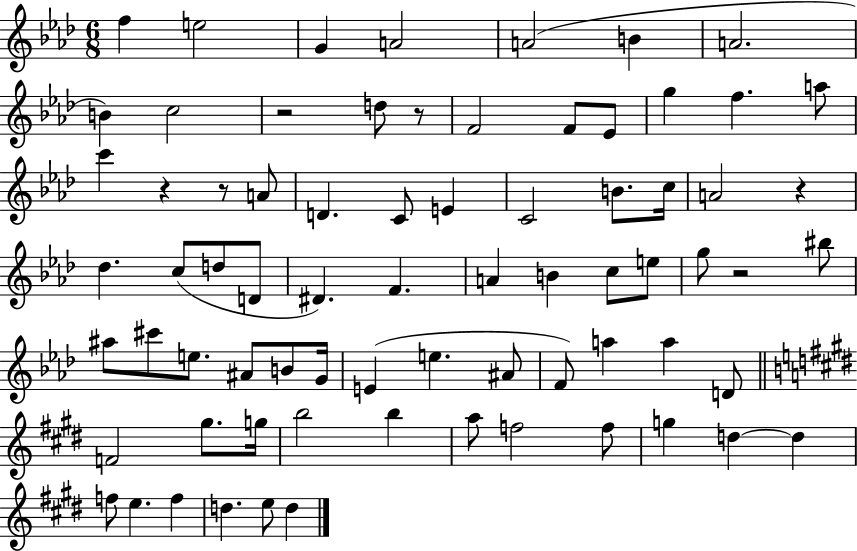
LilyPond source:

{
  \clef treble
  \numericTimeSignature
  \time 6/8
  \key aes \major
  f''4 e''2 | g'4 a'2 | a'2( b'4 | a'2. | \break b'4) c''2 | r2 d''8 r8 | f'2 f'8 ees'8 | g''4 f''4. a''8 | \break c'''4 r4 r8 a'8 | d'4. c'8 e'4 | c'2 b'8. c''16 | a'2 r4 | \break des''4. c''8( d''8 d'8 | dis'4.) f'4. | a'4 b'4 c''8 e''8 | g''8 r2 bis''8 | \break ais''8 cis'''8 e''8. ais'8 b'8 g'16 | e'4( e''4. ais'8 | f'8) a''4 a''4 d'8 | \bar "||" \break \key e \major f'2 gis''8. g''16 | b''2 b''4 | a''8 f''2 f''8 | g''4 d''4~ d''4 | \break f''8 e''4. f''4 | d''4. e''8 d''4 | \bar "|."
}